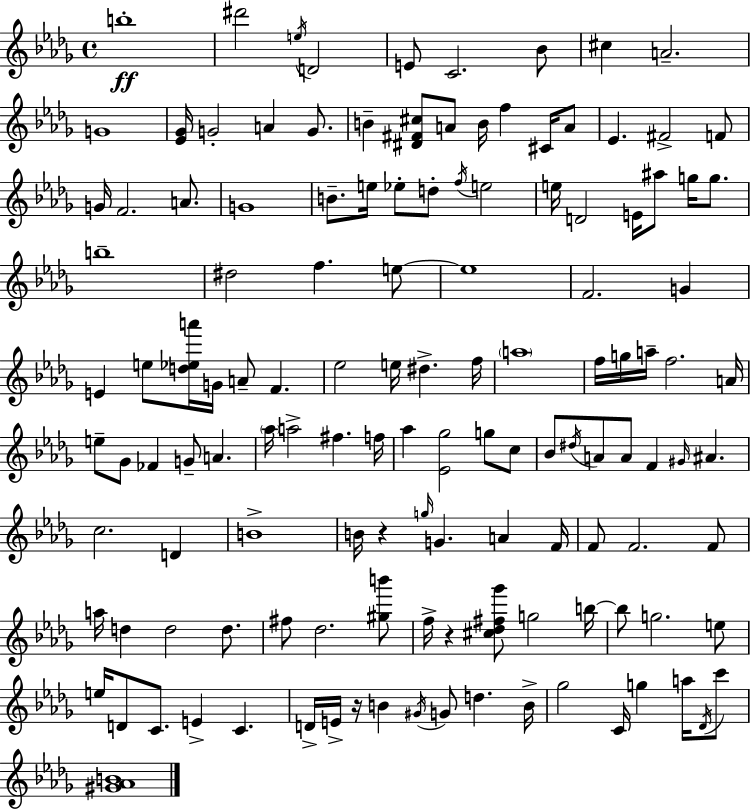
B5/w D#6/h {E5/s} D4/h E4/e C4/h. Bb4/e C#5/q A4/h. G4/w [Eb4,Gb4]/s G4/h A4/q G4/e. B4/q [D#4,F#4,C#5]/e A4/e B4/s F5/q C#4/s A4/e Eb4/q. F#4/h F4/e G4/s F4/h. A4/e. G4/w B4/e. E5/s Eb5/e D5/e {F5/s} E5/h E5/s D4/h E4/s A#5/e G5/s G5/e. B5/w D#5/h F5/q. E5/e E5/w F4/h. G4/q E4/q E5/e [D5,Eb5,A6]/s G4/s A4/e F4/q. Eb5/h E5/s D#5/q. F5/s A5/w F5/s G5/s A5/s F5/h. A4/s E5/e Gb4/e Fb4/q G4/e A4/q. Ab5/s A5/h F#5/q. F5/s Ab5/q [Eb4,Gb5]/h G5/e C5/e Bb4/e {D#5/s} A4/e A4/e F4/q {G#4/s} A#4/q. C5/h. D4/q B4/w B4/s R/q {G5/s} G4/q. A4/q F4/s F4/e F4/h. F4/e A5/s D5/q D5/h D5/e. F#5/e Db5/h. [G#5,B6]/e F5/s R/q [C#5,Db5,F#5,Gb6]/e G5/h B5/s B5/e G5/h. E5/e E5/s D4/e C4/e. E4/q C4/q. D4/s E4/s R/s B4/q {G#4/s} G4/e D5/q. B4/s Gb5/h C4/s G5/q A5/s {Db4/s} C6/e [G#4,Ab4,B4]/w